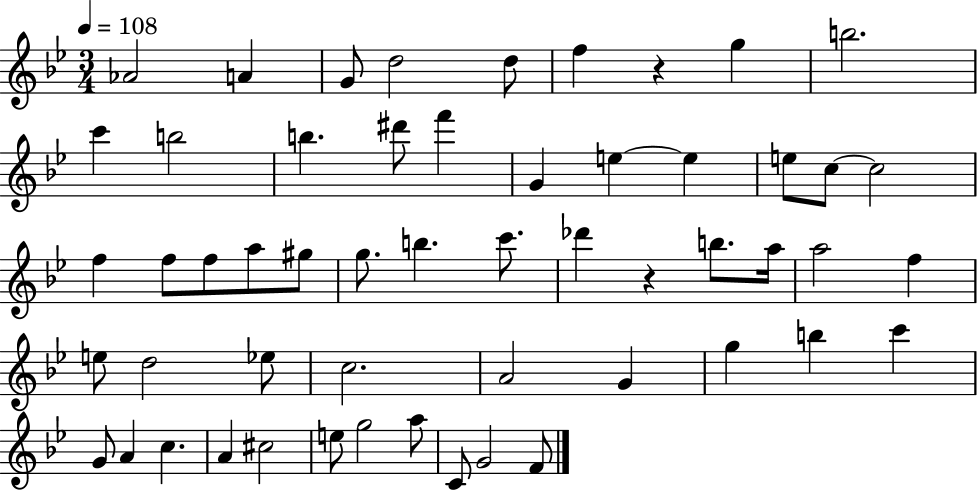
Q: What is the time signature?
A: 3/4